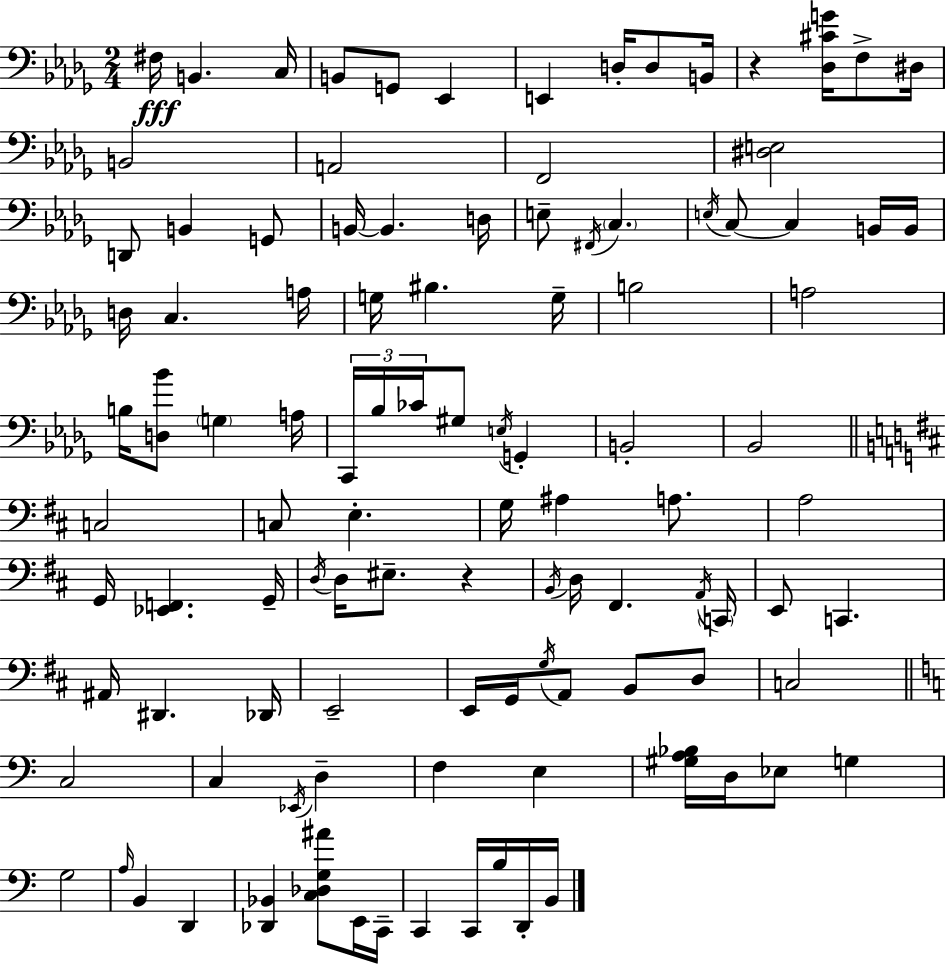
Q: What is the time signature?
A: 2/4